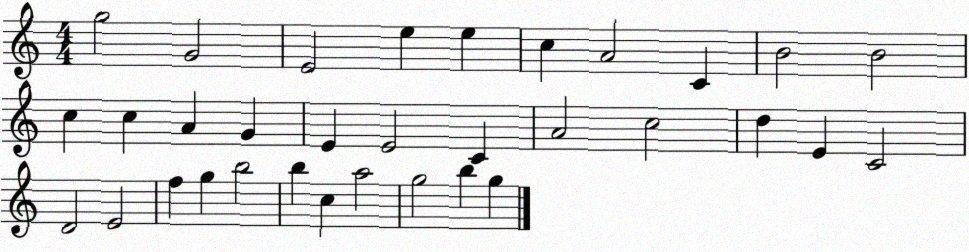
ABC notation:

X:1
T:
M:4/4
L:1/8
K:C
g4 G4 | E4 e2 e2 | c2 A4 C2 | B4 B4 |
c2 c2 A2 G2 | E2 E4 C2 | A4 c4 | d2 E2 C4 |
D4 E4 | f2 g2 b4 | b2 c2 a4 | g4 b2 g2 |]